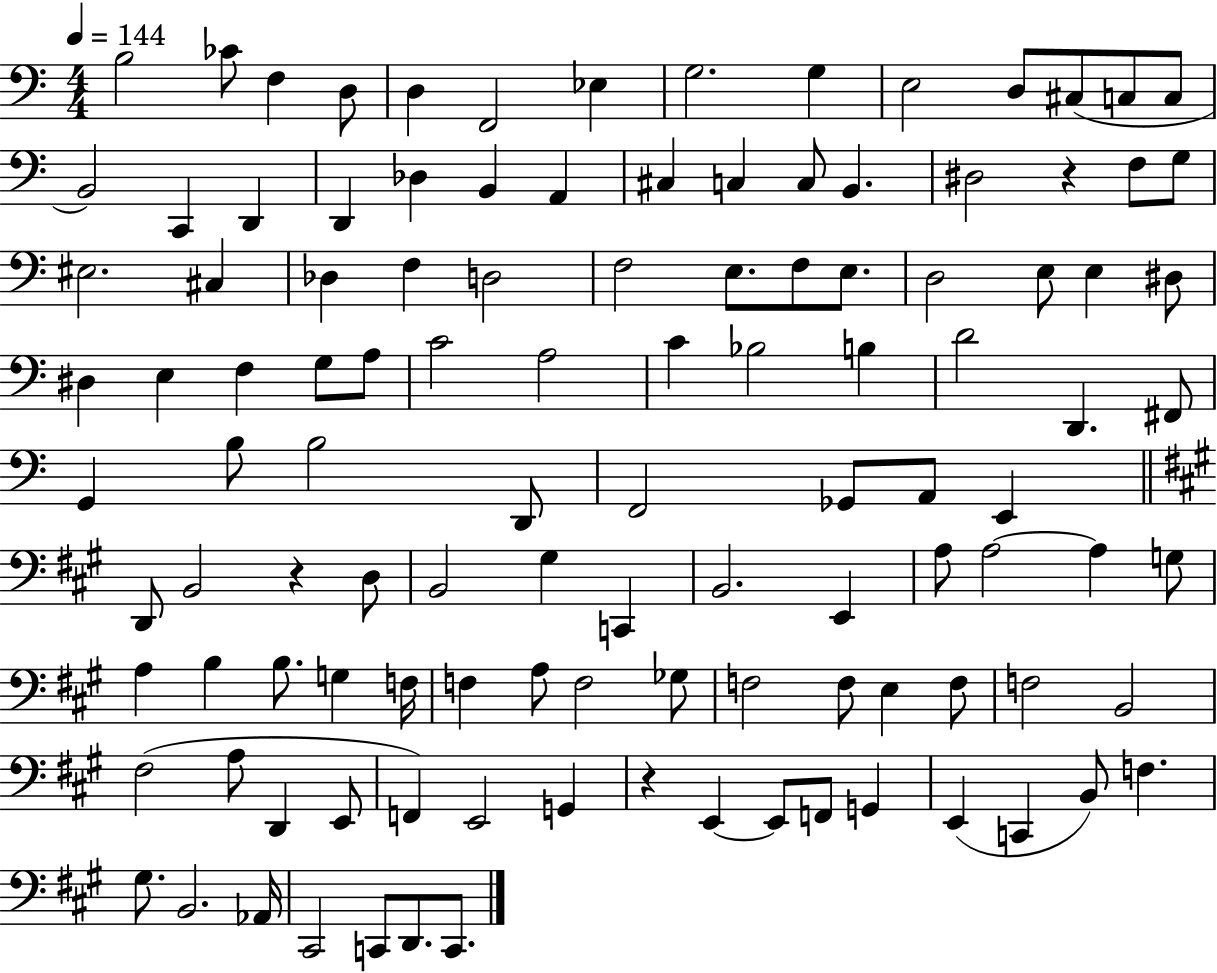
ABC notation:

X:1
T:
M:4/4
L:1/8
Q:1/4=144
K:C clef=bass
B,4 _C F,2 D, | D,2 F,,4 _E,2 | G,6 G,2 | E,4 D, (^C, =C, =C, |
B,,4) C,,2 D,,2 | D,,2 _D,2 B,,2 A,,2 | ^C,2 =C,2 =C, B,,3 | ^D,4 z2 F, G, |
^E,6 ^C,2 | _D,2 F,2 =D,4 | F,4 E,3/2 F, E,3/2 | D,4 E, E,2 ^D, |
^D,2 E,2 F,2 G, A, | C4 A,4 | C2 _B,4 =B,2 | D4 D,,3 ^F,, |
G,,2 B, B,4 D,, | F,,4 _G,, A,, E,,2 ||
K:A clef=bass
D,, B,,4 z2 D, | B,,4 G,2 =C,,2 | B,,6 E,,2 | A, A,4- A,2 =G, |
A,2 B,2 B,3/2 =G,2 =F,/2 | =F,2 A, =F,4 _G, | =F,4 =F, E,2 =F, | =F,4 B,,4 |
(F,4 A, D,,2 E,, | =F,,2) E,,4 =G,,2 | z2 E,,2- E,, =F,, =G,,2 | (E,,2 =C,,2 B,,) =F,3 |
G,3/2 B,,6 _A,,/2 | C,,4 =C,, D,,3/2 =C,,3/2 |]